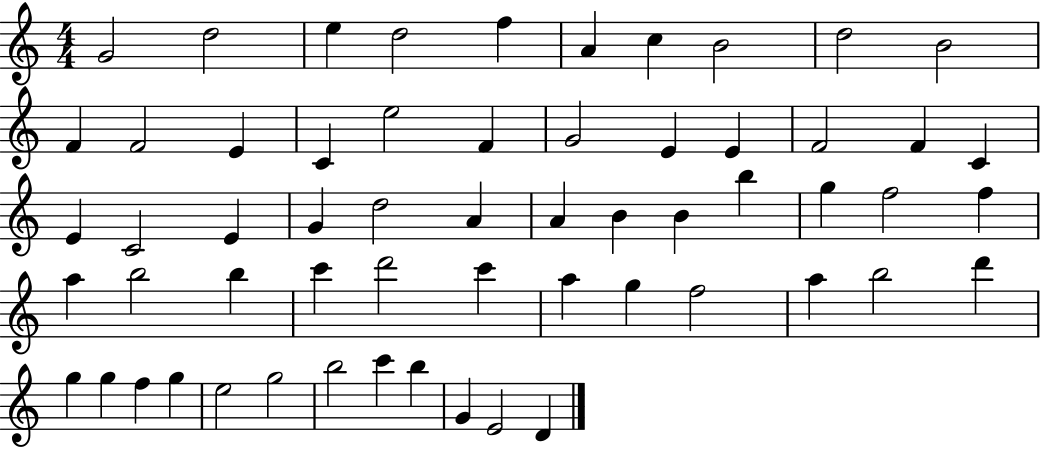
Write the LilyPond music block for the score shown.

{
  \clef treble
  \numericTimeSignature
  \time 4/4
  \key c \major
  g'2 d''2 | e''4 d''2 f''4 | a'4 c''4 b'2 | d''2 b'2 | \break f'4 f'2 e'4 | c'4 e''2 f'4 | g'2 e'4 e'4 | f'2 f'4 c'4 | \break e'4 c'2 e'4 | g'4 d''2 a'4 | a'4 b'4 b'4 b''4 | g''4 f''2 f''4 | \break a''4 b''2 b''4 | c'''4 d'''2 c'''4 | a''4 g''4 f''2 | a''4 b''2 d'''4 | \break g''4 g''4 f''4 g''4 | e''2 g''2 | b''2 c'''4 b''4 | g'4 e'2 d'4 | \break \bar "|."
}